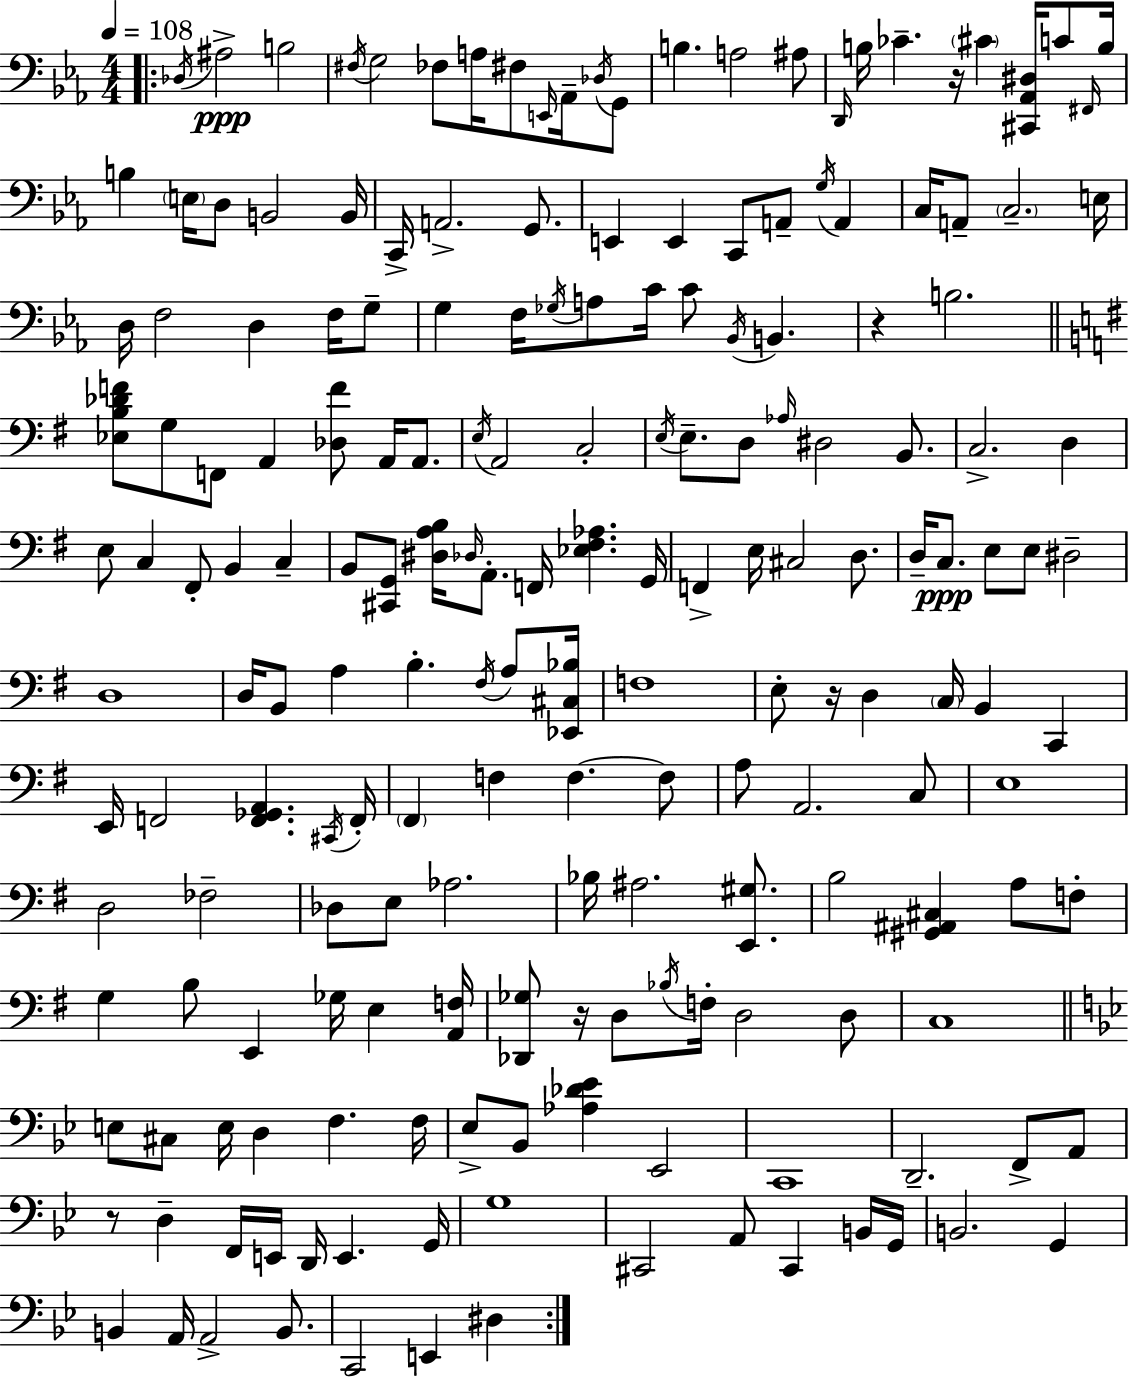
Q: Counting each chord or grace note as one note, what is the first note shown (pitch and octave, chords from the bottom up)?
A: Db3